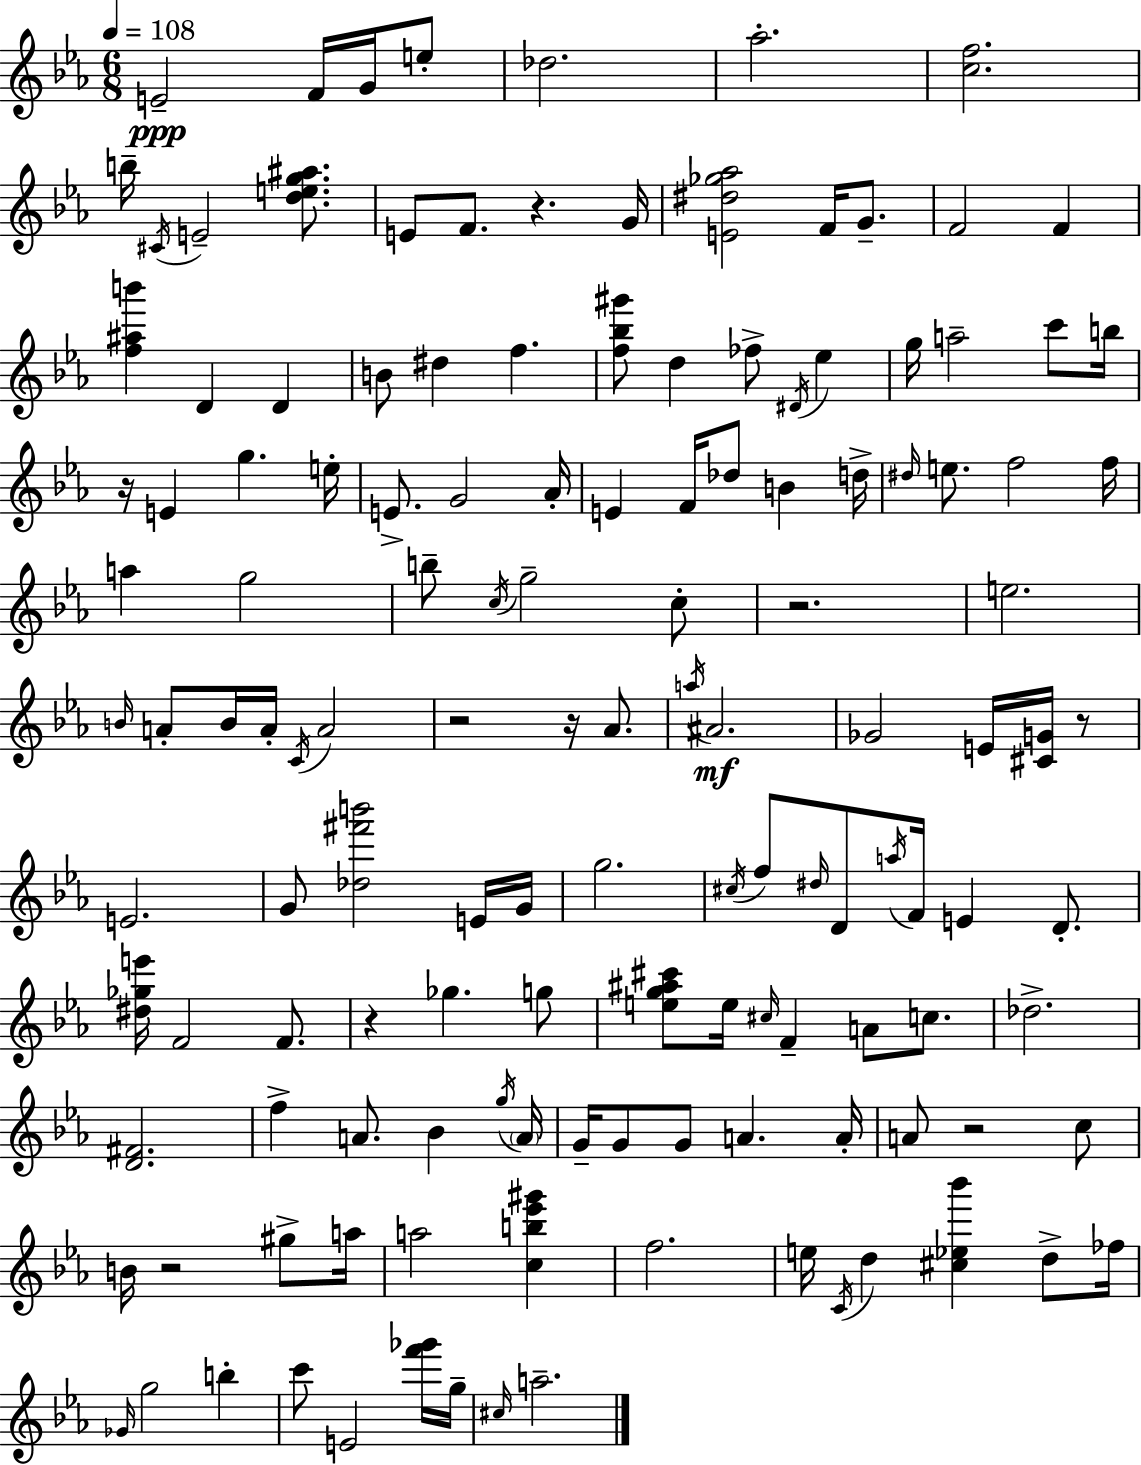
X:1
T:
M:6/8
L:1/8
Q:1/4=108
K:Cm
!ppp!!tenuto!=E4 F/2 G/2 .=e | _d6 | .a6 | [cf]6 |
!tenuto!=b/2 {/^C/2} !tenuto!=E4 [d=eg^a]3/2 | =E F3/2 z3 G/2 | [=E^d_ga]4 F/2 !tenuto!=G3/2 | F4 F2 |
[f^a=b']2 D2 D2 | =B ^d2 f3 | [fb^g'] d2 !accent!_f {/^D/2} e2 | g/2 !tenuto!=a4 c' =b/2 |
z/2 =E2 g3 .=e/2 | !accent!=E3/2 G4 .A/2 | =E2 F/2 _d =B2 !accent!=d/2 | {^d/2} =e3/2 f4 f/2 |
=a2 g4 | !tenuto!=b {/c/2} !tenuto!g4 .c | z6 | =e6 |
{=B/2} .=A =B/2 .=A/2 {/C/2} =A4 | z4 z/2 A3/2 | {/=a/2} !mf!^A6 | _G4 =E/2 [^C=G]/2 z |
=E6 | G [_d^f'=b']4 =E/2 G/2 | g6 | {/^c/2} f {^d/2} =D {/=a/2} F/2 =E2 .=D3/2 |
[^d_g=e']/2 F4 F3/2 | z2 _g3 =g | [=eg^a^c'] =e/2 {^c/2} !tenuto!F2 =A =c3/2 | !accent!_d6 |
[D^F]6 | !accent!f2 =A3/2 B2 {/g/2} =A/2 | !tenuto!G/2 G G =A3 .=A/2 | =A z4 c |
=B/2 z4 !accent!^g =a/2 | =a4 [c=be'^g']2 | f6 | =e/2 {/C/2} d2 [^c_eb']2 !accent!d _f/2 |
{_G/2} =g4 .=b2 | c' =E4 [f'_g']/2 !tenuto!=g/2 | {^c/2} !tenuto!=a6 |]